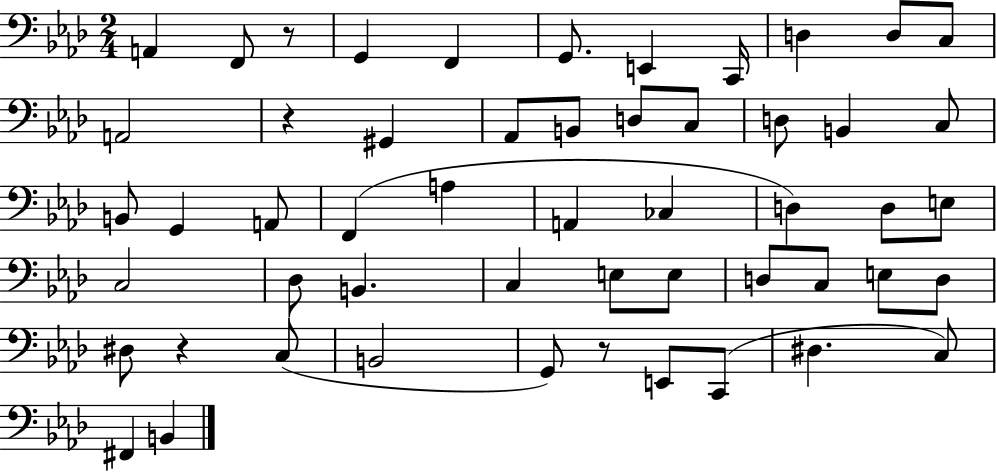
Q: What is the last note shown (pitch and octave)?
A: B2